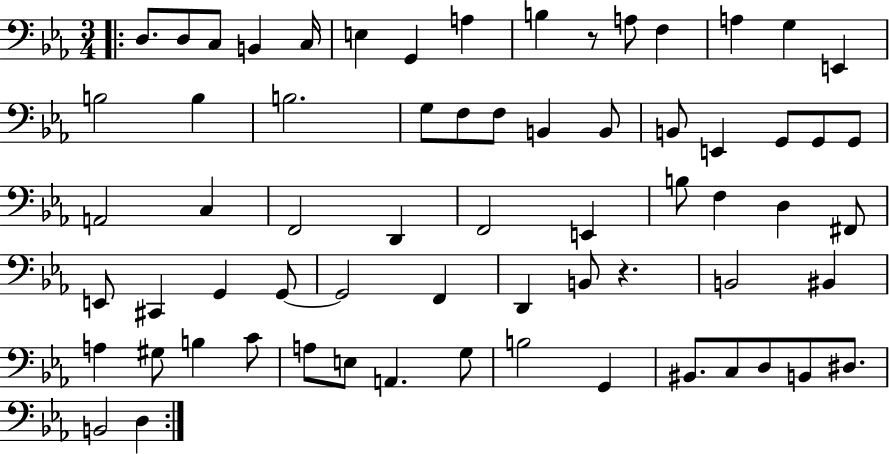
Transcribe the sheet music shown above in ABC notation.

X:1
T:
M:3/4
L:1/8
K:Eb clef=bass
|: D,3/2 D, C, =B,,2 C,/2 | =E,2 G,,2 =A,2 | =B,2 z =A, F,2 | =A,2 G,2 =E,,2 |
=B,4 =B,2 | =B,6 | G, F, F, =B,,2 =B,, | =B,, =E,,2 G,, G,, G,, |
=A,,4 C,2 | F,,4 D,,2 | F,,4 =E,,2 | =B, F,2 D,2 ^F,, |
=E,, ^C,,2 G,,2 G,,- | G,,4 F,,2 | D,,2 =B,, z3 | =B,,4 ^B,,2 |
=A,2 ^G, =B,2 C | =A, =E, =A,,3 G, | =B,4 G,,2 | ^B,,3/2 C, D, =B,, ^D,3/2 |
=B,,4 D,2 :|